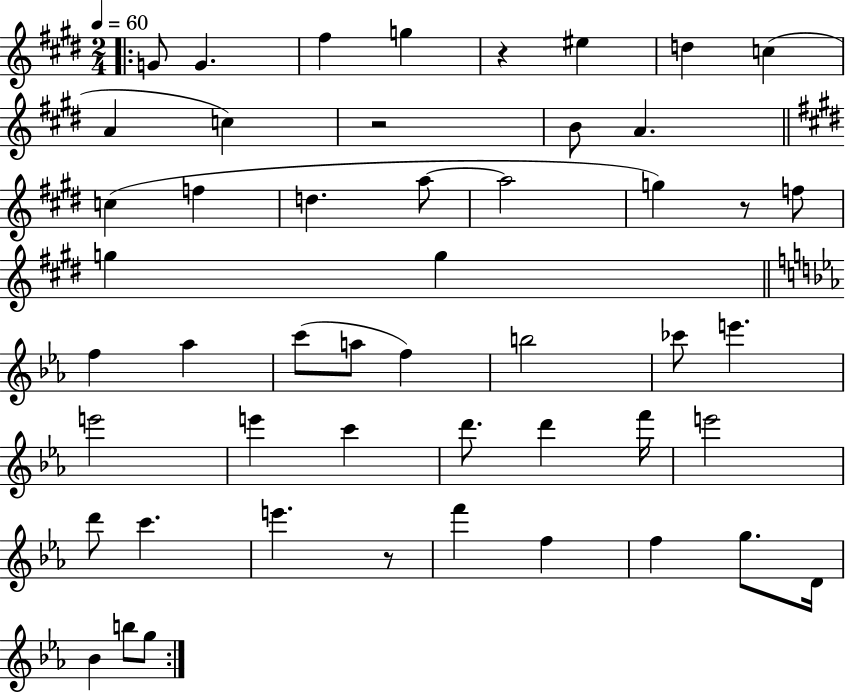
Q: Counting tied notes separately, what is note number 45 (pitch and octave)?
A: B5